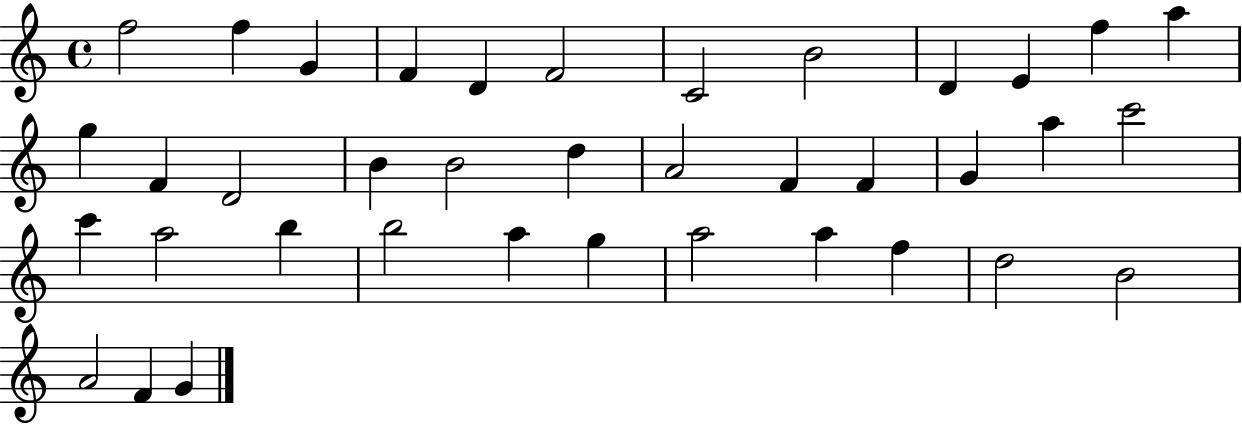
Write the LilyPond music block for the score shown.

{
  \clef treble
  \time 4/4
  \defaultTimeSignature
  \key c \major
  f''2 f''4 g'4 | f'4 d'4 f'2 | c'2 b'2 | d'4 e'4 f''4 a''4 | \break g''4 f'4 d'2 | b'4 b'2 d''4 | a'2 f'4 f'4 | g'4 a''4 c'''2 | \break c'''4 a''2 b''4 | b''2 a''4 g''4 | a''2 a''4 f''4 | d''2 b'2 | \break a'2 f'4 g'4 | \bar "|."
}